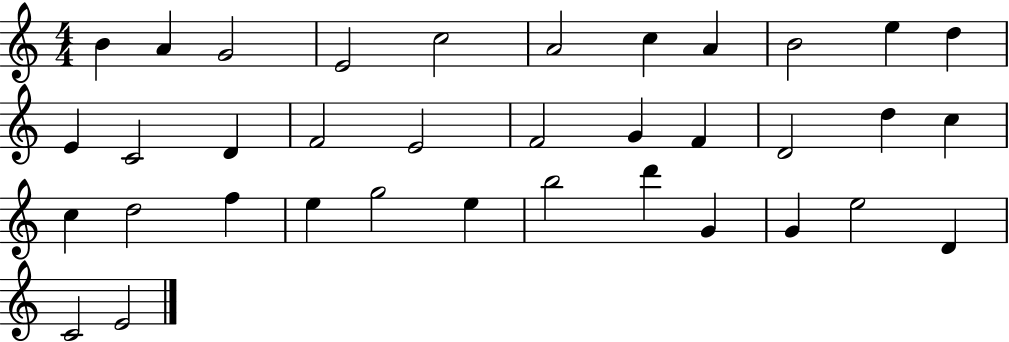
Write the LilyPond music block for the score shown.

{
  \clef treble
  \numericTimeSignature
  \time 4/4
  \key c \major
  b'4 a'4 g'2 | e'2 c''2 | a'2 c''4 a'4 | b'2 e''4 d''4 | \break e'4 c'2 d'4 | f'2 e'2 | f'2 g'4 f'4 | d'2 d''4 c''4 | \break c''4 d''2 f''4 | e''4 g''2 e''4 | b''2 d'''4 g'4 | g'4 e''2 d'4 | \break c'2 e'2 | \bar "|."
}